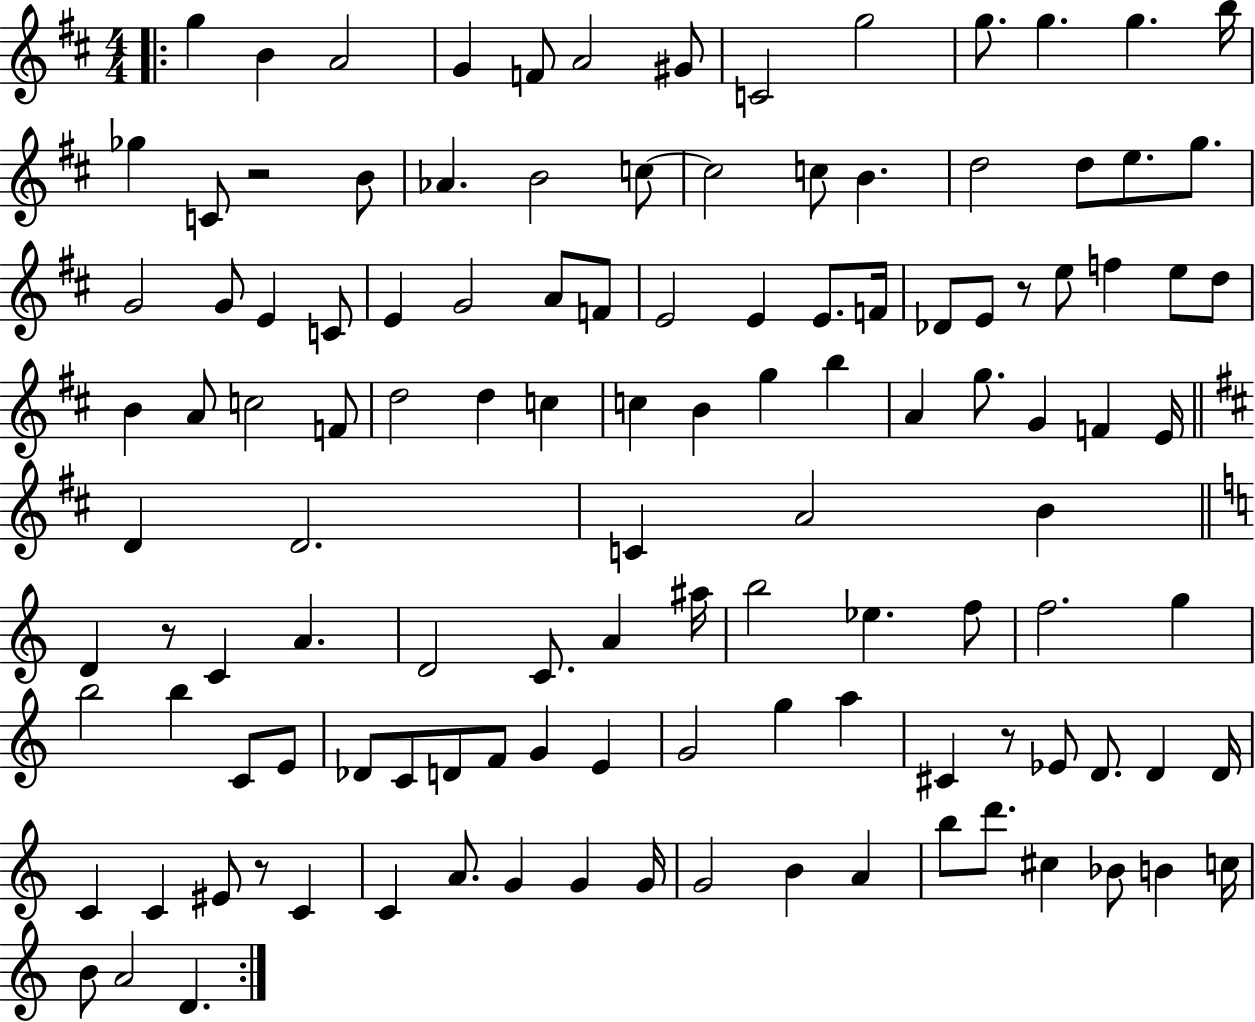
G5/q B4/q A4/h G4/q F4/e A4/h G#4/e C4/h G5/h G5/e. G5/q. G5/q. B5/s Gb5/q C4/e R/h B4/e Ab4/q. B4/h C5/e C5/h C5/e B4/q. D5/h D5/e E5/e. G5/e. G4/h G4/e E4/q C4/e E4/q G4/h A4/e F4/e E4/h E4/q E4/e. F4/s Db4/e E4/e R/e E5/e F5/q E5/e D5/e B4/q A4/e C5/h F4/e D5/h D5/q C5/q C5/q B4/q G5/q B5/q A4/q G5/e. G4/q F4/q E4/s D4/q D4/h. C4/q A4/h B4/q D4/q R/e C4/q A4/q. D4/h C4/e. A4/q A#5/s B5/h Eb5/q. F5/e F5/h. G5/q B5/h B5/q C4/e E4/e Db4/e C4/e D4/e F4/e G4/q E4/q G4/h G5/q A5/q C#4/q R/e Eb4/e D4/e. D4/q D4/s C4/q C4/q E#4/e R/e C4/q C4/q A4/e. G4/q G4/q G4/s G4/h B4/q A4/q B5/e D6/e. C#5/q Bb4/e B4/q C5/s B4/e A4/h D4/q.